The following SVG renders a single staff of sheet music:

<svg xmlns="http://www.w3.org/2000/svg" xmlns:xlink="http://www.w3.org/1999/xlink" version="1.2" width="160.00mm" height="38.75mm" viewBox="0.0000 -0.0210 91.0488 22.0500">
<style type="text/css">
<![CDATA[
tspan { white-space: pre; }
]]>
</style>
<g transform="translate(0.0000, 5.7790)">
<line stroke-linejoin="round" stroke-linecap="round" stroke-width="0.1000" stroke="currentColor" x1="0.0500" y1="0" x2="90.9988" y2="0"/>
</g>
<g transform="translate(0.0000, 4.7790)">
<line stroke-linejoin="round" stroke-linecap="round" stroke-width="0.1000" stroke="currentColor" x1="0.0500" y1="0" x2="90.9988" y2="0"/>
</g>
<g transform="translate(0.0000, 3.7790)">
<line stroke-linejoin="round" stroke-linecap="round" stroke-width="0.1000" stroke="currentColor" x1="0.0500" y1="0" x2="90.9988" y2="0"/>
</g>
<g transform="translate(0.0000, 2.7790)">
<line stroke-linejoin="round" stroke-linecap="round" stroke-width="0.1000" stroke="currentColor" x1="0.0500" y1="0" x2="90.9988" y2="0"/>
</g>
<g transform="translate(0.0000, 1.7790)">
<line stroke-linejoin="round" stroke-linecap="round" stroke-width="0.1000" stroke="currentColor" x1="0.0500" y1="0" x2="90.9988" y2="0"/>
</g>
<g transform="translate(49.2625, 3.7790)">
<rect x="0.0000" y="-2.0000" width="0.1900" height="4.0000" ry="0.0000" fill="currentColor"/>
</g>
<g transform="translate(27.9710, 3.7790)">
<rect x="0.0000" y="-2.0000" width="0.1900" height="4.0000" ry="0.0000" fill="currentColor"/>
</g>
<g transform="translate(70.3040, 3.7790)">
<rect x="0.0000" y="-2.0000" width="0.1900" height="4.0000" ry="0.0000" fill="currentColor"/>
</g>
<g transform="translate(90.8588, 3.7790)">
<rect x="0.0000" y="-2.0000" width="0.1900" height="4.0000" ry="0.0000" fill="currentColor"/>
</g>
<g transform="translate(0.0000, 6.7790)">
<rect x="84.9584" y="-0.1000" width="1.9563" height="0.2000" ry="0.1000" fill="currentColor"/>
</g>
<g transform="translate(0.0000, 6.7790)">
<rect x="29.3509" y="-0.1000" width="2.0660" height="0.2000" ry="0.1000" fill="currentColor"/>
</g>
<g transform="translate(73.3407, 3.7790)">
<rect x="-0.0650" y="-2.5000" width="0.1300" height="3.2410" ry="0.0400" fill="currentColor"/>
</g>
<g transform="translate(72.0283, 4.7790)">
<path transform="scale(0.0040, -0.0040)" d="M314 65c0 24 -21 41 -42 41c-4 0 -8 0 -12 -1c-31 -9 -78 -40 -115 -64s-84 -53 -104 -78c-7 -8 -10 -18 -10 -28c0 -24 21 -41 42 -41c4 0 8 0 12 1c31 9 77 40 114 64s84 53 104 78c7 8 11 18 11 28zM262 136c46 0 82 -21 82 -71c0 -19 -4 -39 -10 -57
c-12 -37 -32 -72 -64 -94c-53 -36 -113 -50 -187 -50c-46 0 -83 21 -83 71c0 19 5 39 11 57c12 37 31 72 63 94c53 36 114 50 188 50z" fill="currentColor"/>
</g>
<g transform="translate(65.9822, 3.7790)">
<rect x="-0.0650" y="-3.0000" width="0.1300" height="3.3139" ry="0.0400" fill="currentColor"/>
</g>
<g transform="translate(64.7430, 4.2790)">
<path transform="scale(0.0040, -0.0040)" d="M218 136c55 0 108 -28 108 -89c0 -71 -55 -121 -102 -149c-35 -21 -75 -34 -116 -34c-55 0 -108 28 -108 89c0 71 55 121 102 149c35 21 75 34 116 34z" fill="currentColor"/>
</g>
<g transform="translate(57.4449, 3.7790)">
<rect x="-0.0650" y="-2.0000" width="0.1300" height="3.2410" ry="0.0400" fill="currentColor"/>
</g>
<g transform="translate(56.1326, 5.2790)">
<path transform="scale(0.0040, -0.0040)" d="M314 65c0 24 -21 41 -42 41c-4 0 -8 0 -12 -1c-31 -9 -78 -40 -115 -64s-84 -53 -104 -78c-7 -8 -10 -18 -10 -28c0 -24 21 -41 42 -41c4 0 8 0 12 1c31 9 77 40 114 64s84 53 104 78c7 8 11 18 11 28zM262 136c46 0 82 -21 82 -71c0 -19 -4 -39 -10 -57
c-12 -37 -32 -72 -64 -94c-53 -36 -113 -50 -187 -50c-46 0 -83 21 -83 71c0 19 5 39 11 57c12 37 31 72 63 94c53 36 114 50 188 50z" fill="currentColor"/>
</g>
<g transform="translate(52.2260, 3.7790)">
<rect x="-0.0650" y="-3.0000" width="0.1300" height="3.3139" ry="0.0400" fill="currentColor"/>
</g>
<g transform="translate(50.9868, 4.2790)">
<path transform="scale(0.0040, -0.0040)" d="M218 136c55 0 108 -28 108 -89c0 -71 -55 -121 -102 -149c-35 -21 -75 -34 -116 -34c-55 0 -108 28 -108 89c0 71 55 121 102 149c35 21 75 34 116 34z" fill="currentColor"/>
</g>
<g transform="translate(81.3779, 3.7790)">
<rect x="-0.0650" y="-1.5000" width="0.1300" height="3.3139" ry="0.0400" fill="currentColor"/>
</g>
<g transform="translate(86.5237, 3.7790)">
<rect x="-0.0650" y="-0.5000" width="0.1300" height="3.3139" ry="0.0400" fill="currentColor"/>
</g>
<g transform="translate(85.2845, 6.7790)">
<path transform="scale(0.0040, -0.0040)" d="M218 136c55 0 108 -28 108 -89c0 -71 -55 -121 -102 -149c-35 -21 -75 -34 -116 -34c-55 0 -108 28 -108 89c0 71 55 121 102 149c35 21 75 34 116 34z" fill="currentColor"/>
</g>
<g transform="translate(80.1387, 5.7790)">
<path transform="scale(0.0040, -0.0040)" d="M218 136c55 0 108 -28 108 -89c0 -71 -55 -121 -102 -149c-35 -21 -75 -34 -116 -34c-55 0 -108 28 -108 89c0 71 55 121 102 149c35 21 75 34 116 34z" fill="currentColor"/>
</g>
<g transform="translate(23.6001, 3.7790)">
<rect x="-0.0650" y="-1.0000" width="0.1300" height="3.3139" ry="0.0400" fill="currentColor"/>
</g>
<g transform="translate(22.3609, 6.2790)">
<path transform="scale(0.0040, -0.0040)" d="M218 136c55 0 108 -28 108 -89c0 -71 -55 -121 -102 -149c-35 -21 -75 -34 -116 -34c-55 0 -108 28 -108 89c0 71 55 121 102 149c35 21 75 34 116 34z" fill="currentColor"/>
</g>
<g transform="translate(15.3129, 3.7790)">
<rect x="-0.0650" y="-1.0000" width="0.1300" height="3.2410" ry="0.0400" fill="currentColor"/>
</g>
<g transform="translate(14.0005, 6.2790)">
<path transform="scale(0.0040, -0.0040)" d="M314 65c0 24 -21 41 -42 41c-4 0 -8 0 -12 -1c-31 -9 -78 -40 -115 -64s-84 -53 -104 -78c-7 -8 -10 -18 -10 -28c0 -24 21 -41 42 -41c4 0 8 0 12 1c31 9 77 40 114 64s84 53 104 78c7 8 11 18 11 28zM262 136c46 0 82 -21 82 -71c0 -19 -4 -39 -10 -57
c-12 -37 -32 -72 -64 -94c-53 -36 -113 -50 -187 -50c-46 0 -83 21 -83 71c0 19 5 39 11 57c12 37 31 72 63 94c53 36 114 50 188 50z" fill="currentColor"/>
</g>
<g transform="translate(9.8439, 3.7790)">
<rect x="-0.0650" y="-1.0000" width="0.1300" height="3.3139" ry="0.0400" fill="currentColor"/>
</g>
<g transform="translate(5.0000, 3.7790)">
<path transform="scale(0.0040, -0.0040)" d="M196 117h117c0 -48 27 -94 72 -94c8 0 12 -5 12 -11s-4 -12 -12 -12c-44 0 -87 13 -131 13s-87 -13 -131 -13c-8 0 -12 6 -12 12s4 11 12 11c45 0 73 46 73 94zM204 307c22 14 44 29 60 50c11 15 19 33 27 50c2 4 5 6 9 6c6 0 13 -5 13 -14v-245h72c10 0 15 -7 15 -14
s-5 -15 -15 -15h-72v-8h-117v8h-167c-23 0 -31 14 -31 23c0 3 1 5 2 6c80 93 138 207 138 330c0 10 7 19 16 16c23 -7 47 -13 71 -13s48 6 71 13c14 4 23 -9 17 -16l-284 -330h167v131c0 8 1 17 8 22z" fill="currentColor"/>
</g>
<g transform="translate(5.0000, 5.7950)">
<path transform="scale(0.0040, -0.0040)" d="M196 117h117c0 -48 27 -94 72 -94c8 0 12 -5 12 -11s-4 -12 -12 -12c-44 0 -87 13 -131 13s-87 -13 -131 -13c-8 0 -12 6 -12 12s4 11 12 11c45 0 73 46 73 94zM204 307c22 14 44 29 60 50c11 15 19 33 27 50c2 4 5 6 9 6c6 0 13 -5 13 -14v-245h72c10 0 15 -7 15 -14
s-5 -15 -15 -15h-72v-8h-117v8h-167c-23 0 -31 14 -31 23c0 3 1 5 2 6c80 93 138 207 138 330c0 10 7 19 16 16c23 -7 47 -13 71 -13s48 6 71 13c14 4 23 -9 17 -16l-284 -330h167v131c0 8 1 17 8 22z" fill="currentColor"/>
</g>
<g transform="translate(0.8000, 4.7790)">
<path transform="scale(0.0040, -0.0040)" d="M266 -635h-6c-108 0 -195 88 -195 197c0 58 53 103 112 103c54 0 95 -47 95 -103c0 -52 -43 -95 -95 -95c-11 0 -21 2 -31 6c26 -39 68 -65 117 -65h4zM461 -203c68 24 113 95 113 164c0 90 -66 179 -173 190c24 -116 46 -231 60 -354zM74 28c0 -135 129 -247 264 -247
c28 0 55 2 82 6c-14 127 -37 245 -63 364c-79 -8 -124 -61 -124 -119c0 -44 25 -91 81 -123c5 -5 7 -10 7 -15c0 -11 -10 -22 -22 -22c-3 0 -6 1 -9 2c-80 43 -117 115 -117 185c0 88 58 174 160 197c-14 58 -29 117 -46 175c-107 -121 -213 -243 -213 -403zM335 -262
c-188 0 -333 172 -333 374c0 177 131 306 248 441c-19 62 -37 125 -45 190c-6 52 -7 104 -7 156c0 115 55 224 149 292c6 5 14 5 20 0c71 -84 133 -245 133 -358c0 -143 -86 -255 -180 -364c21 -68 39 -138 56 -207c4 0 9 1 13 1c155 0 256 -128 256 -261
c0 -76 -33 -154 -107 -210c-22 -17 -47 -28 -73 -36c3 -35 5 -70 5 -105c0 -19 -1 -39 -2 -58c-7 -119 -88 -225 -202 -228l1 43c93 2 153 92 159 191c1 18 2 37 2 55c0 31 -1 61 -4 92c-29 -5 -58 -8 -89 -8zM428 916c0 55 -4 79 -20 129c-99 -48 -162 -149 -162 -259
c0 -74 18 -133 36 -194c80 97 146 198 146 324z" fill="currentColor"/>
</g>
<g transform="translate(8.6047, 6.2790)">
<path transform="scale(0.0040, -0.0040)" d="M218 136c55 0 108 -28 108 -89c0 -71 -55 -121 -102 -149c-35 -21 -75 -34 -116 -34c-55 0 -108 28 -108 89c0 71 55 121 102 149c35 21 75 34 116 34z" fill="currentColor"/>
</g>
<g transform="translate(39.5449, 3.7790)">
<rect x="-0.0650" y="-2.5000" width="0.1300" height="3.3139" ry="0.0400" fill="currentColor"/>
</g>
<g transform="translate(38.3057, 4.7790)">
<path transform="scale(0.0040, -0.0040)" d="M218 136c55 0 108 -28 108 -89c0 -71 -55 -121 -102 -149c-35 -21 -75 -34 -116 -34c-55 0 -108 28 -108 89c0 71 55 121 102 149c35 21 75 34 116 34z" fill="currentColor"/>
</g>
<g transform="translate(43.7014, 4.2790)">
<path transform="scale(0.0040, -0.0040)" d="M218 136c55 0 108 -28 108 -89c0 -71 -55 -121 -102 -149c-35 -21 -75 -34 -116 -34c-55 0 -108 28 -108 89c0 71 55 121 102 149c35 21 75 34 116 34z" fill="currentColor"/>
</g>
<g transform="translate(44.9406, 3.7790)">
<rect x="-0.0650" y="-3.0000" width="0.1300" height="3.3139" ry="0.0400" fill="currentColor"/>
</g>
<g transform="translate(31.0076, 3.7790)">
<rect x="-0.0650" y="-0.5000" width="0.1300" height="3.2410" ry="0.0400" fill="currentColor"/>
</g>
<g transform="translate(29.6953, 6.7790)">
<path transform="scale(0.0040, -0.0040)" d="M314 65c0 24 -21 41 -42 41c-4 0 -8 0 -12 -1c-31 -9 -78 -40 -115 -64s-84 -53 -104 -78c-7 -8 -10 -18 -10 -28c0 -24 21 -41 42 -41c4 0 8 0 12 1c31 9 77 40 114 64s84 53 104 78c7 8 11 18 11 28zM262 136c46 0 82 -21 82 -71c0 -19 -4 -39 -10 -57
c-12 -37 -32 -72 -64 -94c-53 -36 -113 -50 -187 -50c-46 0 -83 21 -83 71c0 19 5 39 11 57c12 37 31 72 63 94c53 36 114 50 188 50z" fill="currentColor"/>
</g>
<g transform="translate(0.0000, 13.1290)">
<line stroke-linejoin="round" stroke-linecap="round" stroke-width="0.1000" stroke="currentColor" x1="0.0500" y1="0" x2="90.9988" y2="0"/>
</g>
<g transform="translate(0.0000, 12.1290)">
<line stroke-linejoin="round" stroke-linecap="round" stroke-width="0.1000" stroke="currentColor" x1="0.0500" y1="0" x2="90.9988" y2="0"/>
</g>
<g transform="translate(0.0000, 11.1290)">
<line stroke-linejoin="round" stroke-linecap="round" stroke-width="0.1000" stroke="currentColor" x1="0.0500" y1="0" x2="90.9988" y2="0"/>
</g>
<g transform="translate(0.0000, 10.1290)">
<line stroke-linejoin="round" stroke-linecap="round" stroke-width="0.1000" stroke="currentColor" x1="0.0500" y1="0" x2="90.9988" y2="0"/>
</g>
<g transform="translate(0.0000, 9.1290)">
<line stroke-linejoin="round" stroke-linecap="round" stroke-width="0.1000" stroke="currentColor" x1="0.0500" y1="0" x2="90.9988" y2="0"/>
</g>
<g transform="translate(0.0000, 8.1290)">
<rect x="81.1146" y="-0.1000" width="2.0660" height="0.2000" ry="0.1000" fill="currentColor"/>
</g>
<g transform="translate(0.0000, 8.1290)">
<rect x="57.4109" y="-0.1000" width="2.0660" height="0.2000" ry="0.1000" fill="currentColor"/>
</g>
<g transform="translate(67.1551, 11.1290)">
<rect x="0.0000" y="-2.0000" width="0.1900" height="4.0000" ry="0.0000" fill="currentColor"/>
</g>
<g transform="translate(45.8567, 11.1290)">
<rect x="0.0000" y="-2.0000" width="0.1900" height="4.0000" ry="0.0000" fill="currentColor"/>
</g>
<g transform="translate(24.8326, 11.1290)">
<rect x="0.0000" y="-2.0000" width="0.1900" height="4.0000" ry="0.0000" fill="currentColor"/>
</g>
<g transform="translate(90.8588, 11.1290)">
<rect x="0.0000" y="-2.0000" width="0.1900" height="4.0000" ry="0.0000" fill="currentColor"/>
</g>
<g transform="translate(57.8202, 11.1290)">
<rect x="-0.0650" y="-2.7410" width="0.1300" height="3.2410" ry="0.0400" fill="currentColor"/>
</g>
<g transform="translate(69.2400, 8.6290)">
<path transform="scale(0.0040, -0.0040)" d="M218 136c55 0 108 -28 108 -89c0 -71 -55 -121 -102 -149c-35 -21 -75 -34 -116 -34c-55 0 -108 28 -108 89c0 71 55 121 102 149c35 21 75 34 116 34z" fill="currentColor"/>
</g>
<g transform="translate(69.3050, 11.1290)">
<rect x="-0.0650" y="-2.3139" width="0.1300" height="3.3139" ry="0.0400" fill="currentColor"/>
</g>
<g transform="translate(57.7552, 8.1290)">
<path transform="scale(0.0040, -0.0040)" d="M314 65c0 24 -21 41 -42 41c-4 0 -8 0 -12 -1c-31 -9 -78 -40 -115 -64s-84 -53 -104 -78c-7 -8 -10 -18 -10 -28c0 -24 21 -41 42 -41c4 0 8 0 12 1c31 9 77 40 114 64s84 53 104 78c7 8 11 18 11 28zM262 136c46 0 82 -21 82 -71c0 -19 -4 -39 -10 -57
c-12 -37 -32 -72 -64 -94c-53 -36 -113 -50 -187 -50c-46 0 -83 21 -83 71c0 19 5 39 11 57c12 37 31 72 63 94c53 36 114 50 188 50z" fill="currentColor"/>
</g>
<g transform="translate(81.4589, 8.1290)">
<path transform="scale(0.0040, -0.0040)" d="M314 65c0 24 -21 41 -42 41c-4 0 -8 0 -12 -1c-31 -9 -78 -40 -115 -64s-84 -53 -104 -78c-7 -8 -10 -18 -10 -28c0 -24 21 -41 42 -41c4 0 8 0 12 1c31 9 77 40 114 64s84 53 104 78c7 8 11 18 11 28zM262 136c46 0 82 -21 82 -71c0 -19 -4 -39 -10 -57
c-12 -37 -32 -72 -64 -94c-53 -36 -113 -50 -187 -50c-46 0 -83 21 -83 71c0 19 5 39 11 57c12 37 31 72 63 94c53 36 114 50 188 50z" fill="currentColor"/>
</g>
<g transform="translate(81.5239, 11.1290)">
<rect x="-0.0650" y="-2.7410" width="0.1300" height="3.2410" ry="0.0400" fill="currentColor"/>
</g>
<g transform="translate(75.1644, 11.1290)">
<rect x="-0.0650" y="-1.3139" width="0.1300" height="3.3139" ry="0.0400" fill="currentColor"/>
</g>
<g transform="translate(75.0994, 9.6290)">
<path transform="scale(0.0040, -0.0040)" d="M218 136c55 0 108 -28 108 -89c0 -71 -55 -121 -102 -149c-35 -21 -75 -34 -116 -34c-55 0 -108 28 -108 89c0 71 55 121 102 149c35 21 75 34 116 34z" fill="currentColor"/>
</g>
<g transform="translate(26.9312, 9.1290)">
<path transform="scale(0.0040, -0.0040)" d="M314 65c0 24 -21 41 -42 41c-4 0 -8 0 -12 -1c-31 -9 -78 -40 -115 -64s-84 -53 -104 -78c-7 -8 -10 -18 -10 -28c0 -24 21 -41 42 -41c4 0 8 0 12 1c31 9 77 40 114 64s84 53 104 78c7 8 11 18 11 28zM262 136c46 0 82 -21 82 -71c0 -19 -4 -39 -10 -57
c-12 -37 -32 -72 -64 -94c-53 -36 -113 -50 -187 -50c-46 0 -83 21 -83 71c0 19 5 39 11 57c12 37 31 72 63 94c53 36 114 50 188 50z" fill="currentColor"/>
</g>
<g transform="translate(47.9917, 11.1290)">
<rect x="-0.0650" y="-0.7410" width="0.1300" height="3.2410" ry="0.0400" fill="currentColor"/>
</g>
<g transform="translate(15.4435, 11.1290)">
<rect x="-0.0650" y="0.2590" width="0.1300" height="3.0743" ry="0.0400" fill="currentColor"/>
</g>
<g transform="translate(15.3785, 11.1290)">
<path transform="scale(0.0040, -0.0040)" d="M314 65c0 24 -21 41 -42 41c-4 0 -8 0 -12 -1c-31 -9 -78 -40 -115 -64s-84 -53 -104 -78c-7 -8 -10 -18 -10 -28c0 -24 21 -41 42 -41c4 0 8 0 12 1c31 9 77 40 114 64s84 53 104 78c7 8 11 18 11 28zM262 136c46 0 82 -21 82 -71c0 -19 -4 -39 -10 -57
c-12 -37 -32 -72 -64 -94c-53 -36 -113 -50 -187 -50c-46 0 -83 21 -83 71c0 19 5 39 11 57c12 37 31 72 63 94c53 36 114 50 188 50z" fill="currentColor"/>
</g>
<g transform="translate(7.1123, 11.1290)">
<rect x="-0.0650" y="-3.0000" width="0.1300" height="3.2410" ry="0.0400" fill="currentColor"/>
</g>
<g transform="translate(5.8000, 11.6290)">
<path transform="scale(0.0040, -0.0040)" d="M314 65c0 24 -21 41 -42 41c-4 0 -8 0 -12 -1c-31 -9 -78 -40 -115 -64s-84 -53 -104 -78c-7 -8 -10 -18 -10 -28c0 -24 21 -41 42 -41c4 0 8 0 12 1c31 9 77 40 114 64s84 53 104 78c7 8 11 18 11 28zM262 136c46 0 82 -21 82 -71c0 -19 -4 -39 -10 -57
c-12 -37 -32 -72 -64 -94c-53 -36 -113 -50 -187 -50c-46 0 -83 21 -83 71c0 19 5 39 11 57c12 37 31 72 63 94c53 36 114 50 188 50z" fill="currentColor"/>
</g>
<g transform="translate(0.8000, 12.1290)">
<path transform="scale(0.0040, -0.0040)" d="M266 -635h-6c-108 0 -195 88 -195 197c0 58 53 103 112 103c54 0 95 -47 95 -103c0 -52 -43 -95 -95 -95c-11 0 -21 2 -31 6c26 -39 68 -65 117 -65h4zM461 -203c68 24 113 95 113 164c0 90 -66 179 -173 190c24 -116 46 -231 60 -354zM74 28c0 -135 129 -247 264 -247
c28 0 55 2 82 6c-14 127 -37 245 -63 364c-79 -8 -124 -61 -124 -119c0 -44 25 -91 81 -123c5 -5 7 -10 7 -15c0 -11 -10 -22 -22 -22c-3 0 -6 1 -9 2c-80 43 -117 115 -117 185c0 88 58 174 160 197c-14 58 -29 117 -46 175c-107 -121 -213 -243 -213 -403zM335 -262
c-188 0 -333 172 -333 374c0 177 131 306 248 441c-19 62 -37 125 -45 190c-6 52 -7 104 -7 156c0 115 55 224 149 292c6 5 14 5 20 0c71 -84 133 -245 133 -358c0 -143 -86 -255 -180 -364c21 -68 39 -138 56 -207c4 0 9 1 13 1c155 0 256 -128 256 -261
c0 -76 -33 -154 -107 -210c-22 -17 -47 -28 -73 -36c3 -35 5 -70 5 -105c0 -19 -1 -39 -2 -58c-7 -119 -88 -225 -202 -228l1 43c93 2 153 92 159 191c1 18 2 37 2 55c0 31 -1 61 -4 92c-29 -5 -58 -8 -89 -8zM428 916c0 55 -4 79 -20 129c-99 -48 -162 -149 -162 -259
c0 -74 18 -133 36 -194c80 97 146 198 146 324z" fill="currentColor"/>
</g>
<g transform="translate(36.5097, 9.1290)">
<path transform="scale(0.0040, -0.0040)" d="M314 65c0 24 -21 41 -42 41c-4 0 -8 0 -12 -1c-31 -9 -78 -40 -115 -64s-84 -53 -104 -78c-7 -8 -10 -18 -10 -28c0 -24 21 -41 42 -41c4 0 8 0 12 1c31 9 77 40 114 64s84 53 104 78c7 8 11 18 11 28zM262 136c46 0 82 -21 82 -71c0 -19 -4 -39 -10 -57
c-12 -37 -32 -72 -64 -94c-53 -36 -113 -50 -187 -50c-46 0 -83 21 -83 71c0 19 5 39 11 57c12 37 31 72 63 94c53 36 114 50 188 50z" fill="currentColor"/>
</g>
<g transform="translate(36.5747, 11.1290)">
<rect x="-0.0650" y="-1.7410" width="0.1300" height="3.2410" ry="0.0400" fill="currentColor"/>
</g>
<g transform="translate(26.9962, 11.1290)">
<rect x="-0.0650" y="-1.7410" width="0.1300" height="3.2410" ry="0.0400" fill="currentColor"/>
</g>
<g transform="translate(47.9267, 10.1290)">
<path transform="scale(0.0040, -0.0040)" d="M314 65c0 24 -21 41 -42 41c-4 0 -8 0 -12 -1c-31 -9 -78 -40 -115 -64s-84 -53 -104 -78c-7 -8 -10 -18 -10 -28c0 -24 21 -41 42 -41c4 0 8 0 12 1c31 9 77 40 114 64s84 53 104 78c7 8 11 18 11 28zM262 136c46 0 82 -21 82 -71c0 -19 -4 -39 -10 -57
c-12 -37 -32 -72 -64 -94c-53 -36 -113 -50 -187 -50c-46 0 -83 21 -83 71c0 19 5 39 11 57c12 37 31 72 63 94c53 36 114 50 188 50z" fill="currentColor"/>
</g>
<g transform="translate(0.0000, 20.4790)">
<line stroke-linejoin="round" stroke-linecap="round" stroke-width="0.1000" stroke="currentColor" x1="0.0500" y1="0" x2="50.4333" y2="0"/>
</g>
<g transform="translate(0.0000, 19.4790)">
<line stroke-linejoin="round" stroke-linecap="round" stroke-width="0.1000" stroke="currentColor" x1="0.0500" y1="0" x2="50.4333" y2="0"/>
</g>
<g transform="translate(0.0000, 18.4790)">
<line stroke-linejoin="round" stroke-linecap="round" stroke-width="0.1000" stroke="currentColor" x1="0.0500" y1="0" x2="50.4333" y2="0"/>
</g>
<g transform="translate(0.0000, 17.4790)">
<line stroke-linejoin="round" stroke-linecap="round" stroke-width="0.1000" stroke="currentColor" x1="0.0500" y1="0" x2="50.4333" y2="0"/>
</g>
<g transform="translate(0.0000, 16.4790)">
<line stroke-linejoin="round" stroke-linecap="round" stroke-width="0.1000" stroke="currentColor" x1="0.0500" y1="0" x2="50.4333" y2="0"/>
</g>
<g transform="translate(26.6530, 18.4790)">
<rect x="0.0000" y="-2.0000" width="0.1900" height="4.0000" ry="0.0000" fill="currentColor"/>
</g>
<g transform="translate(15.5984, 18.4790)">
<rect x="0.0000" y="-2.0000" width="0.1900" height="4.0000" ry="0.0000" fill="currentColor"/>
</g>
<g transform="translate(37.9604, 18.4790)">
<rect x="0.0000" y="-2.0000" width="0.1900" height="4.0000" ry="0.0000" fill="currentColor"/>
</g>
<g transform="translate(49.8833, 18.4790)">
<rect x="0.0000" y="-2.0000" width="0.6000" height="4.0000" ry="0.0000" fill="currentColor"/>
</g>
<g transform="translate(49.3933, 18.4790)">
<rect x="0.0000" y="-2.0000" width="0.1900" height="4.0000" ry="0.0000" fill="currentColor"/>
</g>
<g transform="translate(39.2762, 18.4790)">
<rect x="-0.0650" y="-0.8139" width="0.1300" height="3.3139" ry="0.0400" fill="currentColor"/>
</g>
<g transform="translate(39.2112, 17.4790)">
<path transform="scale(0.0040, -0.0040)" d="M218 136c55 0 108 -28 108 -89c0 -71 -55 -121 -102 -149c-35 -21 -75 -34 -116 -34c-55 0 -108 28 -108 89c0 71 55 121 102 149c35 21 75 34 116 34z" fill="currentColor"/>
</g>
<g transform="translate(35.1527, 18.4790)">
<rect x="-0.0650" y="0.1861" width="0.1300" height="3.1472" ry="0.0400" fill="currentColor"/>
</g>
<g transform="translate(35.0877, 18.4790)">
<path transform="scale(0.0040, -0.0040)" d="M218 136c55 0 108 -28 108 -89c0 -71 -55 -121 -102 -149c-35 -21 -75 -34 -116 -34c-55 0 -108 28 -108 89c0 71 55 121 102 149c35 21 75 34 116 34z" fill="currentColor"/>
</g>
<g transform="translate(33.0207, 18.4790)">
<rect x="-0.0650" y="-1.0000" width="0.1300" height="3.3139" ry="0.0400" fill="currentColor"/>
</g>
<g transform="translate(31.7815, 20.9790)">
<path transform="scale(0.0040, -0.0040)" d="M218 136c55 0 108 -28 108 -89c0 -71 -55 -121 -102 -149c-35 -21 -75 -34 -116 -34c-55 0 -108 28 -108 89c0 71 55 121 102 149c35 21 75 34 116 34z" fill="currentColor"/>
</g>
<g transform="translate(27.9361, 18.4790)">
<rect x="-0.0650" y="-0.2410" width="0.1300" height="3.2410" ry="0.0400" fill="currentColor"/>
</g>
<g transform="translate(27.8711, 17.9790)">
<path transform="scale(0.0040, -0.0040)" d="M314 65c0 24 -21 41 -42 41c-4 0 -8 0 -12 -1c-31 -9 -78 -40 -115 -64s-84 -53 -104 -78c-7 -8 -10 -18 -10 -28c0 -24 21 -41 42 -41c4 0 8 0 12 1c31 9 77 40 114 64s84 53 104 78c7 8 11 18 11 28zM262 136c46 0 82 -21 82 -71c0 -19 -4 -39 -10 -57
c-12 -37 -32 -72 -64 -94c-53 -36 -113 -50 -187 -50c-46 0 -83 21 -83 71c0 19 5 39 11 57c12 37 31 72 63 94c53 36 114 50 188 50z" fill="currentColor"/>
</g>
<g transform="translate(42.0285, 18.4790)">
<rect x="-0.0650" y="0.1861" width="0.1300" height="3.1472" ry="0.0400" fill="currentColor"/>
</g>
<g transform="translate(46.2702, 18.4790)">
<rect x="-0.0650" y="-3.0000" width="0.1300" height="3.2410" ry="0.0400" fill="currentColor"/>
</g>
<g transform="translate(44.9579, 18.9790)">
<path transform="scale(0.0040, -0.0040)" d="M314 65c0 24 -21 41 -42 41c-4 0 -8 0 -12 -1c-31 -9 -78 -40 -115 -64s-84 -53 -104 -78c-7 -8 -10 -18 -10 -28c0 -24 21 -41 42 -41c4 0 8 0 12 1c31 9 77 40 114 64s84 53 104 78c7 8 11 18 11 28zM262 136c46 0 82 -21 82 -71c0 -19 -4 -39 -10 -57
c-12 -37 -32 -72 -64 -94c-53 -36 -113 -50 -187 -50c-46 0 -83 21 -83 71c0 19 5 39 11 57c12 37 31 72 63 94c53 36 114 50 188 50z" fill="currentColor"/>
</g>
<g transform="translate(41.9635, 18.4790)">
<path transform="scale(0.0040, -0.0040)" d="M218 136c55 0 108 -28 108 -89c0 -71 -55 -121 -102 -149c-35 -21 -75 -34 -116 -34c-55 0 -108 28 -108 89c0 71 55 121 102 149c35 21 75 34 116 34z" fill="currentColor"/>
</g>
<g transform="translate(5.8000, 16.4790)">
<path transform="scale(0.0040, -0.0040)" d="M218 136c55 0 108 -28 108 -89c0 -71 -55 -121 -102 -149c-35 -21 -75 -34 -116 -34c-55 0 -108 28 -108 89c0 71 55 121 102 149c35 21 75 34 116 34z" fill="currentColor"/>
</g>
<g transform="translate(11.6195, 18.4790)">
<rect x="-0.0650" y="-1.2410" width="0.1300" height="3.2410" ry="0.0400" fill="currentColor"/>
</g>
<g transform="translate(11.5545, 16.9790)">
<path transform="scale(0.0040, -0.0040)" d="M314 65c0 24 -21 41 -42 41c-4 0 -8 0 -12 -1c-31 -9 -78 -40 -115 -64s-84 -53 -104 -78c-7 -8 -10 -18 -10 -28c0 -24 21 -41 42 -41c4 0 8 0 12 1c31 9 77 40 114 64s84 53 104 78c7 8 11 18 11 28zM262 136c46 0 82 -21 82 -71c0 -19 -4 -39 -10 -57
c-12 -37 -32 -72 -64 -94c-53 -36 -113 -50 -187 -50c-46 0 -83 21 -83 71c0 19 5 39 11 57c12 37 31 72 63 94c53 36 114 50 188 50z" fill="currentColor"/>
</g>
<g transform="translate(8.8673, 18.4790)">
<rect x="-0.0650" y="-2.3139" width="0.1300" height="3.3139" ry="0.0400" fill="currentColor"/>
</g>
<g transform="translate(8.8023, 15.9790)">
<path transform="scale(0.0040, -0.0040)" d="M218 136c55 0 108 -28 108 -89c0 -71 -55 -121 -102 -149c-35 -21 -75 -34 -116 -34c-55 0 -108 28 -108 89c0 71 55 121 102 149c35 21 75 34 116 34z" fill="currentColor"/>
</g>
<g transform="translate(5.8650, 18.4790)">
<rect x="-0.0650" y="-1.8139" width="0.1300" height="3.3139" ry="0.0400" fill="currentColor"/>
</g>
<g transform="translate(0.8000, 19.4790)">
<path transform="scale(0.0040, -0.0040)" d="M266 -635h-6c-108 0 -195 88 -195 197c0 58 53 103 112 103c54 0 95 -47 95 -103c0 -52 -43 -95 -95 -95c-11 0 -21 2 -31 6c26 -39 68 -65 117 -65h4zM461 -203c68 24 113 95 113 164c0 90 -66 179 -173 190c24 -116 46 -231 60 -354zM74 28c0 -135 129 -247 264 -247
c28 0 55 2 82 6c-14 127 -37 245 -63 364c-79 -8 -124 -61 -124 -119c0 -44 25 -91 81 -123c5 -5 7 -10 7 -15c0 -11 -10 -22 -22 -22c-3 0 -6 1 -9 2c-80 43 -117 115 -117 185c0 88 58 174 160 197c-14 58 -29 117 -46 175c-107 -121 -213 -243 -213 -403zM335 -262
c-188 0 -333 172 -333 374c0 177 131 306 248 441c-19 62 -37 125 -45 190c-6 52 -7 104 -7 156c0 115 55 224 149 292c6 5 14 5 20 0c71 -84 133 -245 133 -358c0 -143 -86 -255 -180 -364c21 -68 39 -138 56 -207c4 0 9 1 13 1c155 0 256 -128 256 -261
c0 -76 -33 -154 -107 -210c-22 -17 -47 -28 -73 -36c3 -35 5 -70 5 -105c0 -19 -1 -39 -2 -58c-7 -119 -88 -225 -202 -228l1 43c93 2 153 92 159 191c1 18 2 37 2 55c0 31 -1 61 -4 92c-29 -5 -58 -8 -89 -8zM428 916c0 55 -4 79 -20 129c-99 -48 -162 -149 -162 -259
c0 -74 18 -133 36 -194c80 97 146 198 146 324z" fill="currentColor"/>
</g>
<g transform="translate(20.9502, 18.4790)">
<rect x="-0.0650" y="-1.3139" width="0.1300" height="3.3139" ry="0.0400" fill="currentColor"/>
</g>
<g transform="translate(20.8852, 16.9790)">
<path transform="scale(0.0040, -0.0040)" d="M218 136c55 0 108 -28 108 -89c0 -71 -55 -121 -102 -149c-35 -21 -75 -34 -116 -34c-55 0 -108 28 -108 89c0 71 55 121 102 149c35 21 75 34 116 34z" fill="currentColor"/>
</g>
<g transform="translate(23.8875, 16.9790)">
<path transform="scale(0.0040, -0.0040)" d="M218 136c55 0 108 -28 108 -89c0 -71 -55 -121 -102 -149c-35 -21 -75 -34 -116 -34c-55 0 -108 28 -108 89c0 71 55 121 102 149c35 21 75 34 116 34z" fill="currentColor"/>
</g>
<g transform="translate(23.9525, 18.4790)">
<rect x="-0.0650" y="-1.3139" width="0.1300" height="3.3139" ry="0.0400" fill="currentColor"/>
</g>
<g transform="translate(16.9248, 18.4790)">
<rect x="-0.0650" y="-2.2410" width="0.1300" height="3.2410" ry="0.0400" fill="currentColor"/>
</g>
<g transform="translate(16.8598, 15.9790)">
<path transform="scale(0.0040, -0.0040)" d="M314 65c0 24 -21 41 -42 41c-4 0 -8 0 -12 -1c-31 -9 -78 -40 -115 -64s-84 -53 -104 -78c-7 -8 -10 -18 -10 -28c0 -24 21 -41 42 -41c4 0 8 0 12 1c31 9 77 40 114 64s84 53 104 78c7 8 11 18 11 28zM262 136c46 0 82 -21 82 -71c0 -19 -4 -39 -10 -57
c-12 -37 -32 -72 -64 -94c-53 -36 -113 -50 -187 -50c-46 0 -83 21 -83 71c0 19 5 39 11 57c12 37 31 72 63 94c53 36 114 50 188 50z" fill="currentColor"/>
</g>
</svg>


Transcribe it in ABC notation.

X:1
T:
M:4/4
L:1/8
K:C
D2 D4 D2 | C4 G2 A2 | A2 F4 A2 | G4 E2 C2 |
A4 B4 | f4 f4 | d4 a4 | g2 e2 a4 |
f2 g2 e4 | g4 e2 e2 | c4 D2 B2 | d2 B2 A4 |]